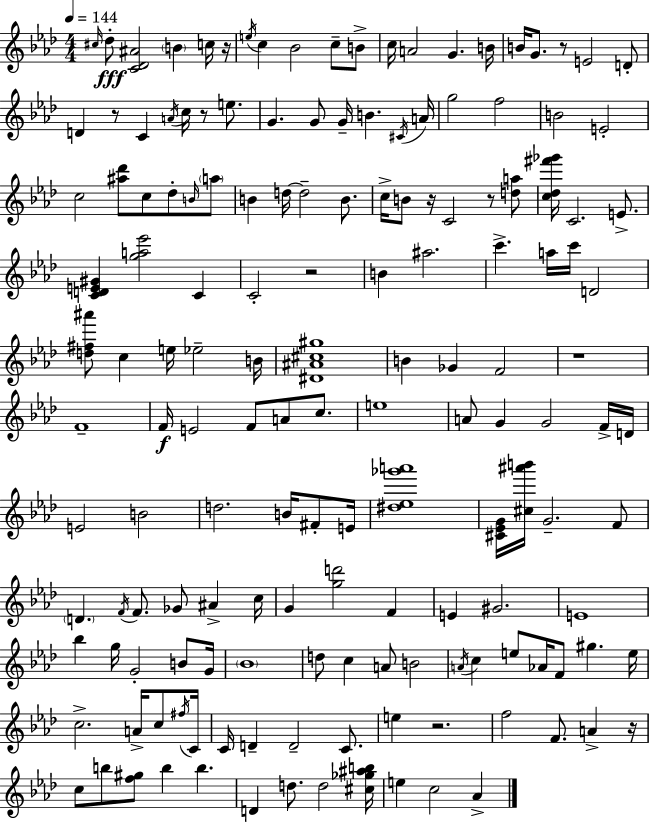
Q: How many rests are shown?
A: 10